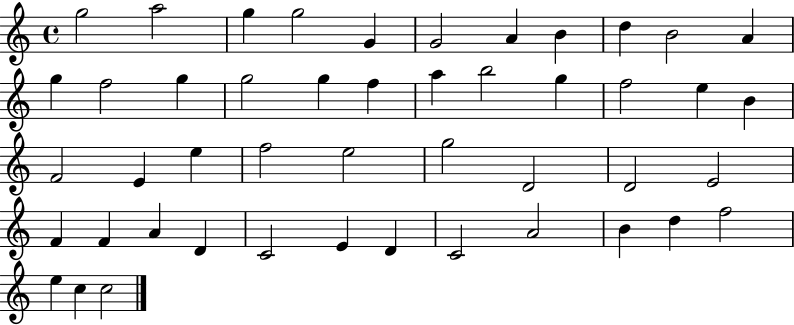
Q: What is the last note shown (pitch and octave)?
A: C5